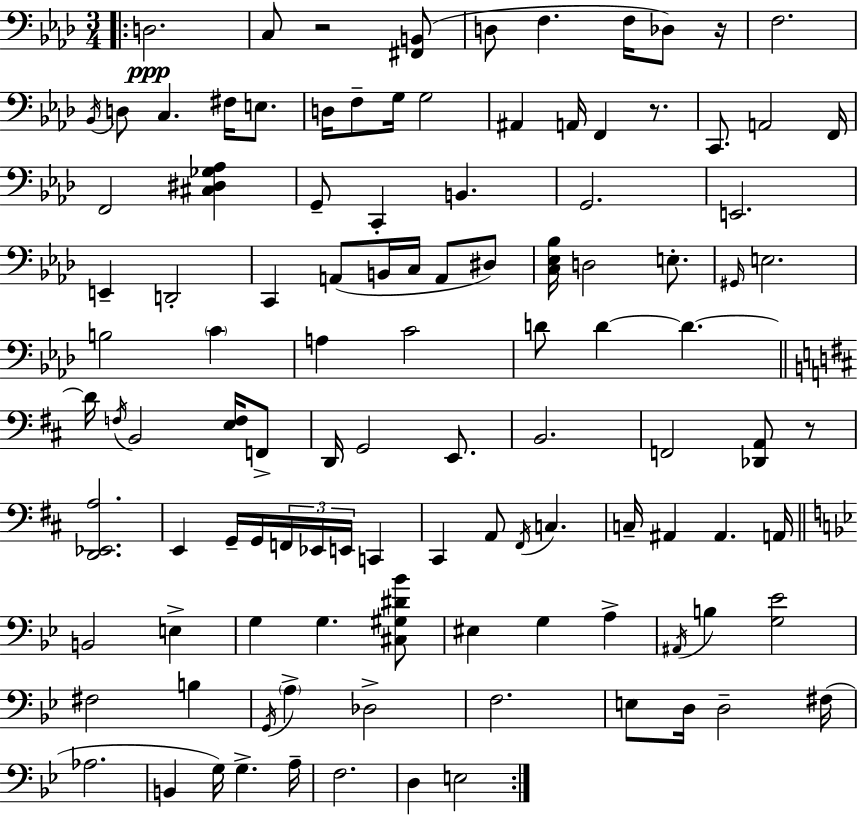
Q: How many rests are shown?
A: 4